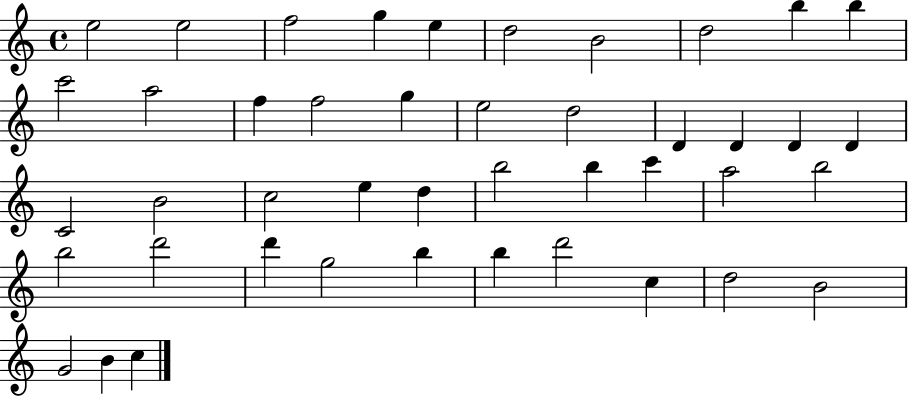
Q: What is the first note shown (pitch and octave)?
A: E5